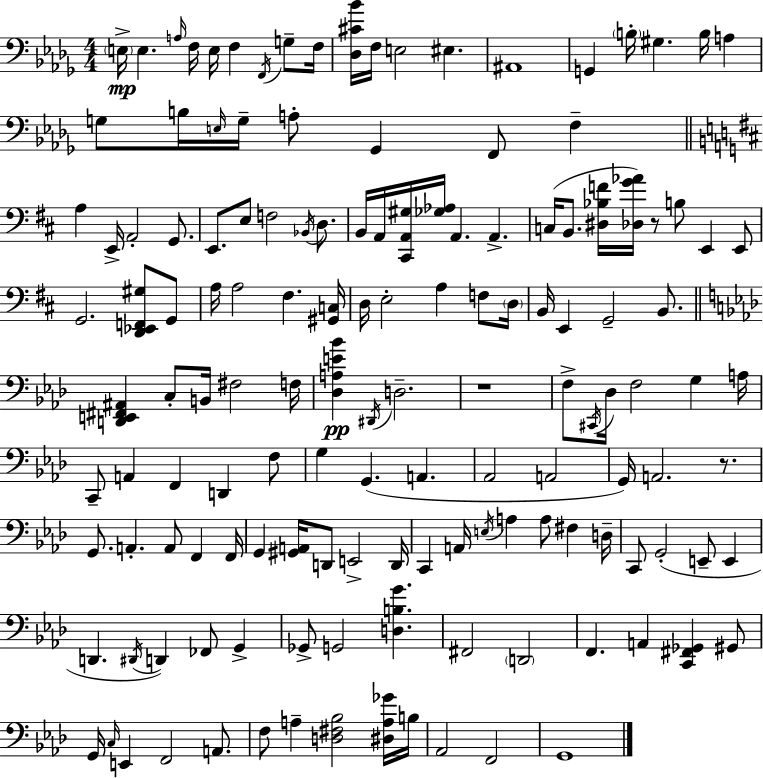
{
  \clef bass
  \numericTimeSignature
  \time 4/4
  \key bes \minor
  \parenthesize e16->\mp e4. \grace { a16 } f16 e16 f4 \acciaccatura { f,16 } g8-- f16 | <des cis' bes'>16 f16 e2 eis4. | ais,1 | g,4 \parenthesize b16-. gis4. b16 a4 | \break g8 b16 \grace { e16 } g16-- a8-. ges,4 f,8 f4-- | \bar "||" \break \key b \minor a4 e,16-> a,2-. g,8. | e,8. e8 f2 \acciaccatura { bes,16 } d8. | b,16 a,16 <cis, a, gis>16 <ges aes>16 a,4. a,4.-> | c16( b,8. <dis bes f'>16 <des g' aes'>16) r8 b8 e,4 e,8 | \break g,2. <d, ees, f, gis>8 g,8 | a16 a2 fis4. <gis, c>16 | d16 e2-. a4 f8 \parenthesize d16 | b,16 e,4 g,2-- b,8. | \break \bar "||" \break \key aes \major <d, e, fis, ais,>4 c8-. b,16 fis2 f16 | <des a e' bes'>4\pp \acciaccatura { dis,16 } d2.-- | r1 | f8-> \acciaccatura { cis,16 } des16 f2 g4 a16 | \break c,8-- a,4 f,4 d,4 f8 | g4 g,4.( a,4. | aes,2 a,2 | g,16) a,2. r8. | \break g,8. a,4.-. a,8 f,4 f,16 | g,4 <gis, a,>16 d,8 e,2-> d,16 | c,4 a,16 \acciaccatura { e16 } a4 a8 fis4 d16-- | c,8 g,2-.( e,8-- e,4 | \break d,4. \acciaccatura { dis,16 }) d,4 fes,8 g,4-> | ges,8-> g,2 <d b g'>4. | fis,2 \parenthesize d,2 | f,4. a,4 <c, fis, ges,>4 gis,8 | \break g,16 \grace { c16 } e,4 f,2 a,8. | f8 a4-- <d fis bes>2 <dis a ges'>16 b16 | aes,2 f,2 | g,1 | \break \bar "|."
}